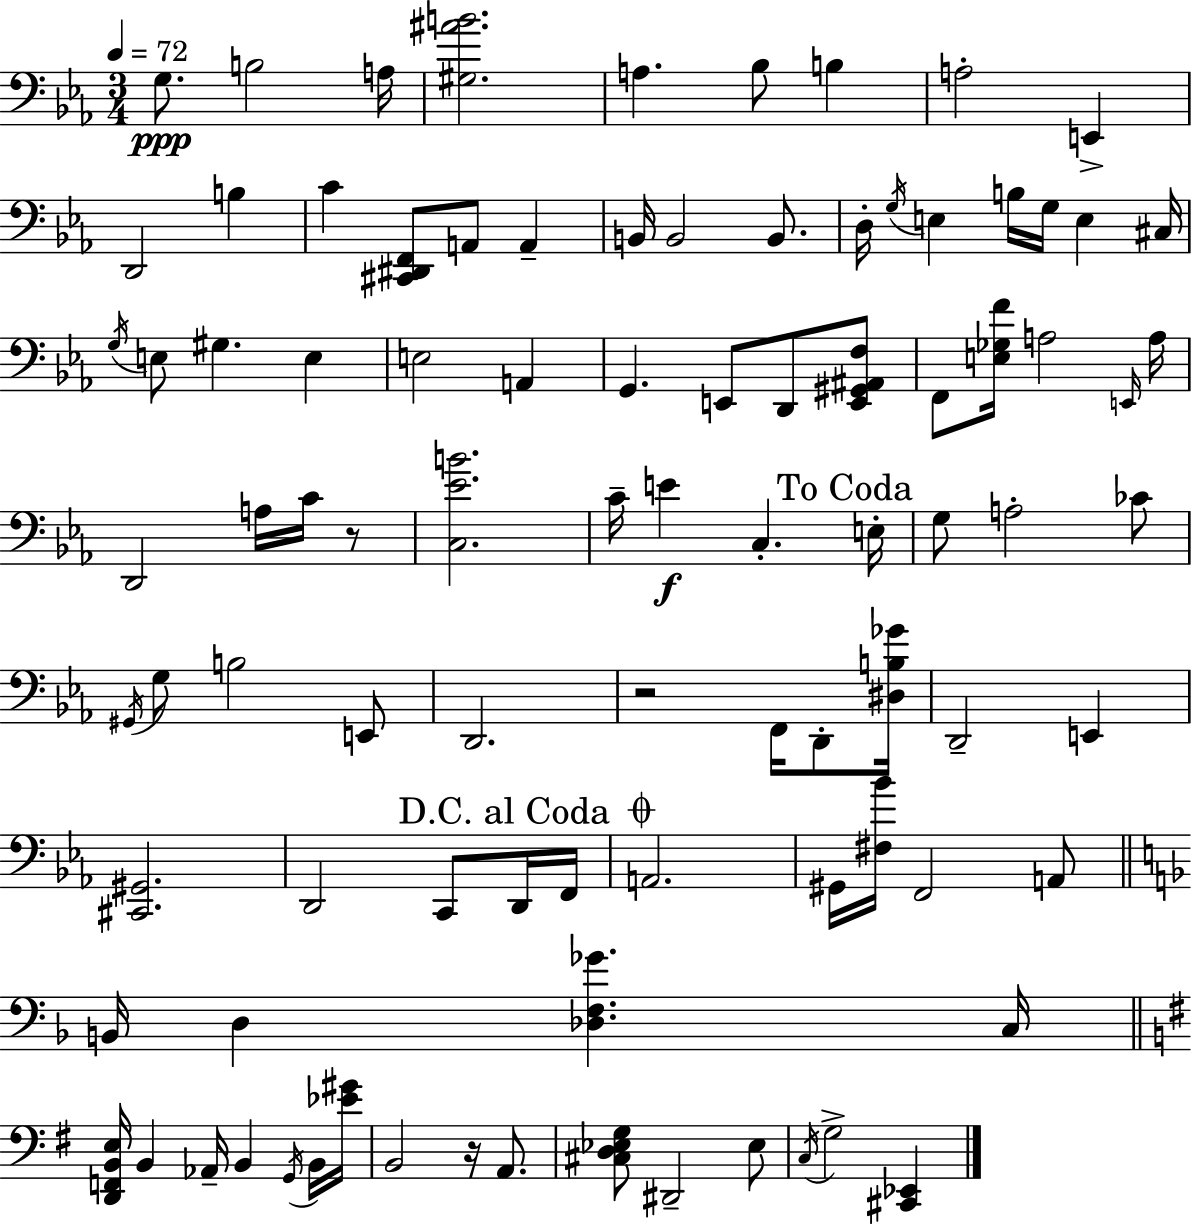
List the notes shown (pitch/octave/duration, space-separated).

G3/e. B3/h A3/s [G#3,A#4,B4]/h. A3/q. Bb3/e B3/q A3/h E2/q D2/h B3/q C4/q [C#2,D#2,F2]/e A2/e A2/q B2/s B2/h B2/e. D3/s {G3/s} E3/q B3/s G3/s E3/q C#3/s {G3/s} E3/e G#3/q. E3/q E3/h A2/q G2/q. E2/e D2/e [E2,G#2,A#2,F3]/e F2/e [E3,Gb3,F4]/s A3/h {E2/s} A3/s D2/h A3/s C4/s R/e [C3,Eb4,B4]/h. C4/s E4/q C3/q. E3/s G3/e A3/h Cb4/e {G#2/s} G3/e B3/h E2/e D2/h. R/h F2/s D2/e [D#3,B3,Gb4]/s D2/h E2/q [C#2,G#2]/h. D2/h C2/e D2/s F2/s A2/h. G#2/s [F#3,Bb4]/s F2/h A2/e B2/s D3/q [Db3,F3,Gb4]/q. C3/s [D2,F2,B2,E3]/s B2/q Ab2/s B2/q {G2/s} B2/s [Eb4,G#4]/s B2/h R/s A2/e. [C#3,D3,Eb3,G3]/e D#2/h Eb3/e {C3/s} G3/h [C#2,Eb2]/q